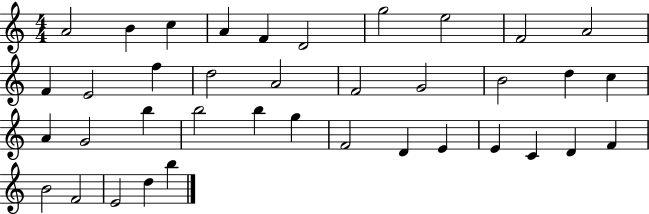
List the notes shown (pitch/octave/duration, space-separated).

A4/h B4/q C5/q A4/q F4/q D4/h G5/h E5/h F4/h A4/h F4/q E4/h F5/q D5/h A4/h F4/h G4/h B4/h D5/q C5/q A4/q G4/h B5/q B5/h B5/q G5/q F4/h D4/q E4/q E4/q C4/q D4/q F4/q B4/h F4/h E4/h D5/q B5/q